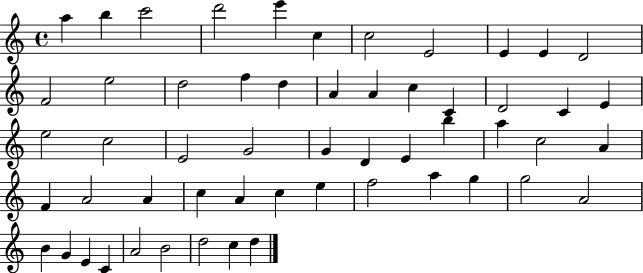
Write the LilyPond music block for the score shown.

{
  \clef treble
  \time 4/4
  \defaultTimeSignature
  \key c \major
  a''4 b''4 c'''2 | d'''2 e'''4 c''4 | c''2 e'2 | e'4 e'4 d'2 | \break f'2 e''2 | d''2 f''4 d''4 | a'4 a'4 c''4 c'4 | d'2 c'4 e'4 | \break e''2 c''2 | e'2 g'2 | g'4 d'4 e'4 b''4 | a''4 c''2 a'4 | \break f'4 a'2 a'4 | c''4 a'4 c''4 e''4 | f''2 a''4 g''4 | g''2 a'2 | \break b'4 g'4 e'4 c'4 | a'2 b'2 | d''2 c''4 d''4 | \bar "|."
}